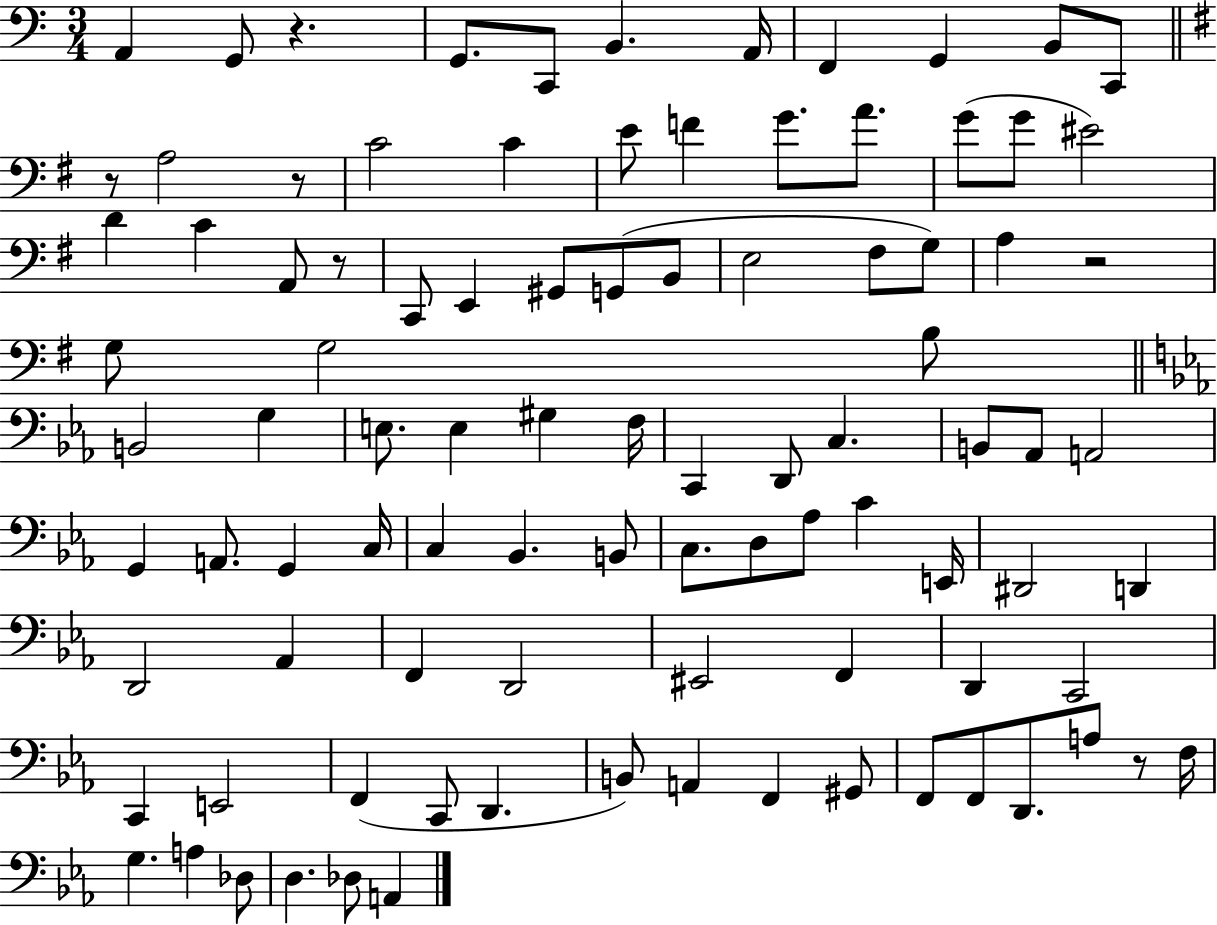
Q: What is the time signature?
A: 3/4